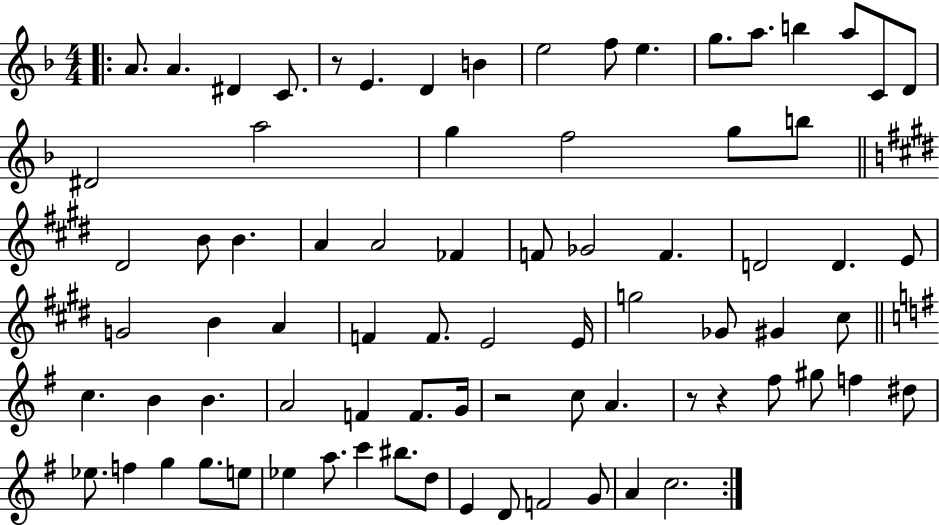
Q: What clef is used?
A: treble